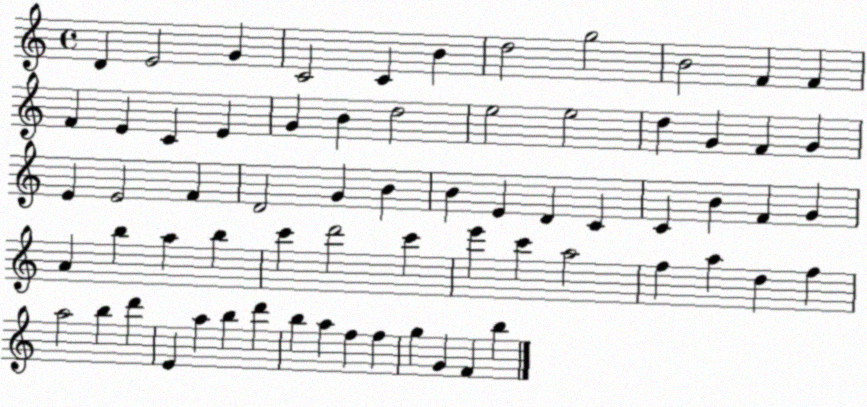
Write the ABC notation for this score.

X:1
T:
M:C
L:1/8
K:C
D2 E4 G2 | C4 C2 B2 | d4 g4 | B4 F2 F2 |
F2 E2 C2 E2 | G2 B2 d4 | e4 e4 | d2 G2 F2 G2 |
E2 E4 F2 | D4 G2 B2 | B2 E2 D2 C2 | C2 B2 F2 G2 |
A2 b2 a2 b2 | c'2 d'4 c'2 | e'2 c'2 a4 | f2 a2 d2 f2 |
a4 b2 d'2 | E2 a2 b2 d'2 | b2 a2 f2 f2 | g2 G2 F2 b2 |]